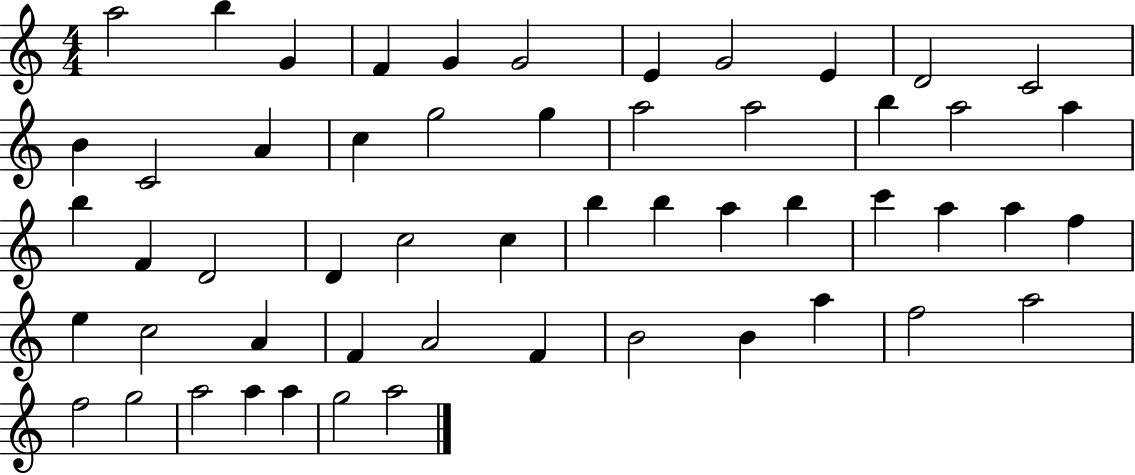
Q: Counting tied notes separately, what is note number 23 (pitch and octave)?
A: B5